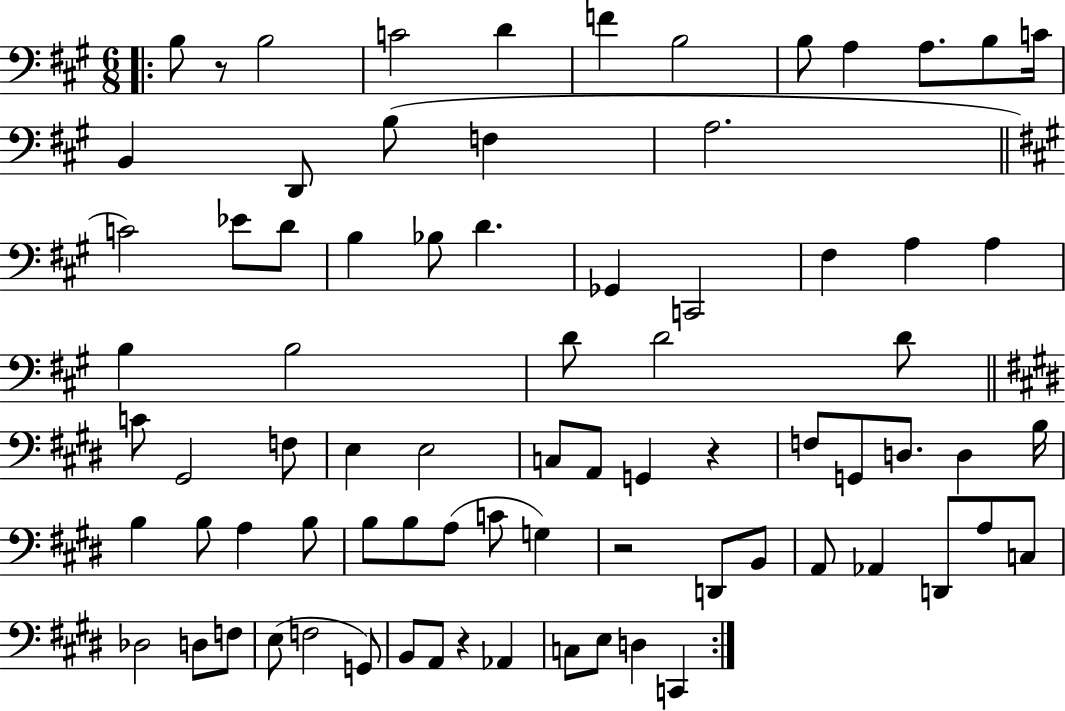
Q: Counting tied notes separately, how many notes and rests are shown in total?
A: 78